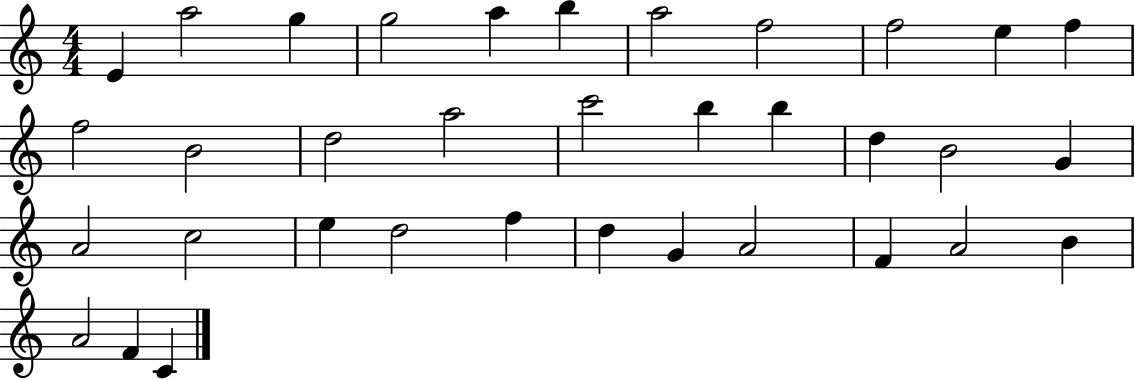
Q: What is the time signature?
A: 4/4